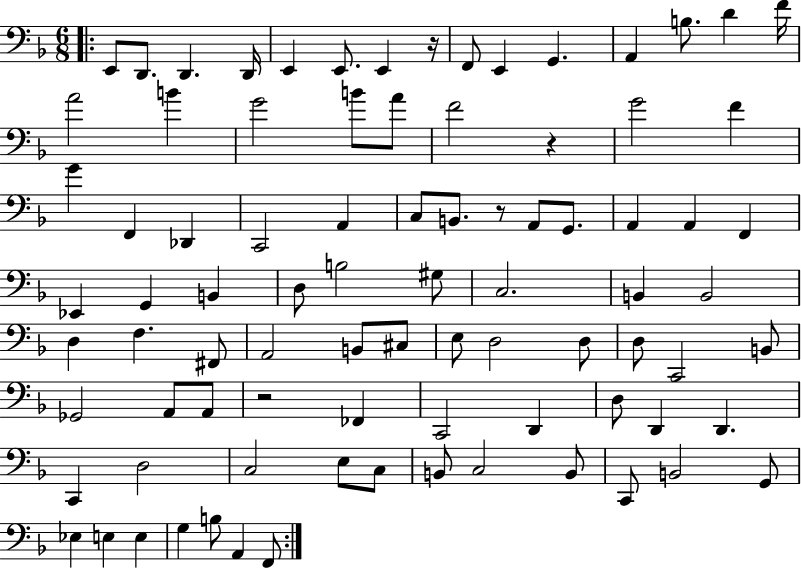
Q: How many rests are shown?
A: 4